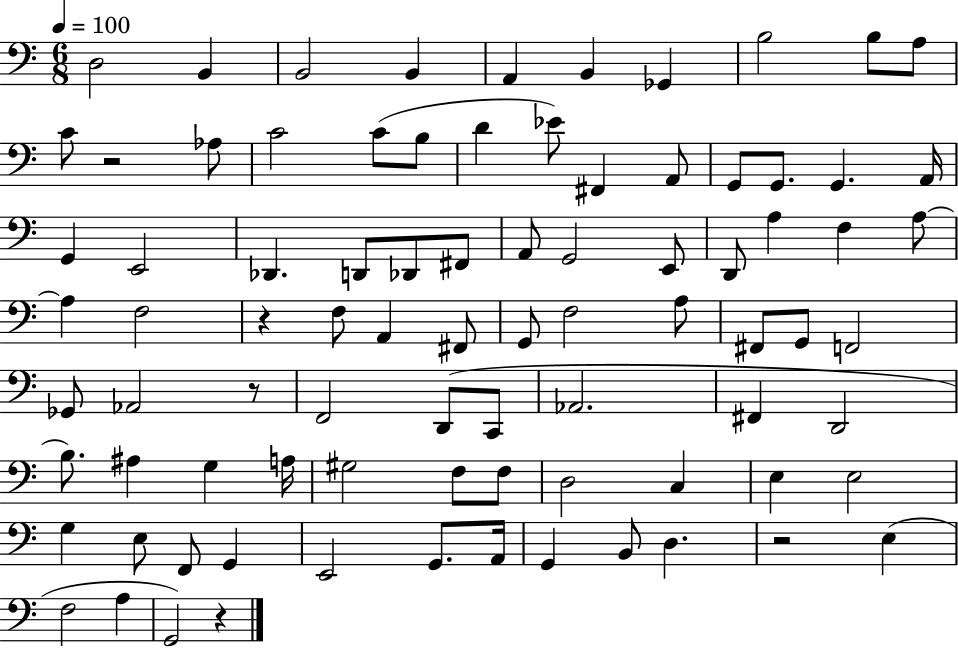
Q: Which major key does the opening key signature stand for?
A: C major